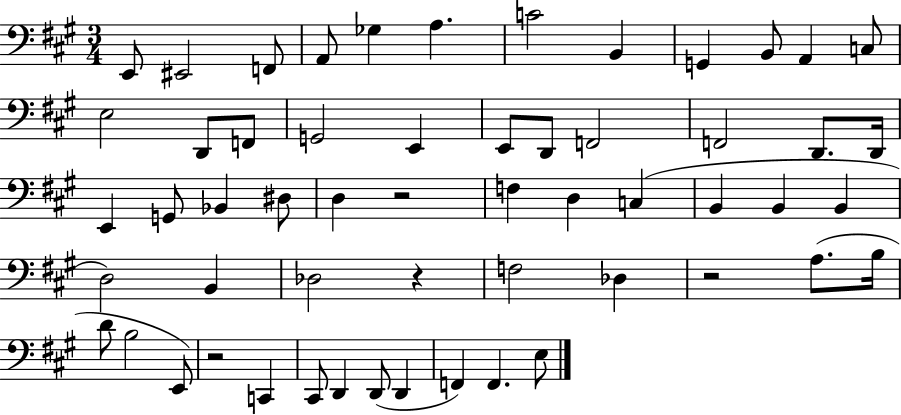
{
  \clef bass
  \numericTimeSignature
  \time 3/4
  \key a \major
  e,8 eis,2 f,8 | a,8 ges4 a4. | c'2 b,4 | g,4 b,8 a,4 c8 | \break e2 d,8 f,8 | g,2 e,4 | e,8 d,8 f,2 | f,2 d,8. d,16 | \break e,4 g,8 bes,4 dis8 | d4 r2 | f4 d4 c4( | b,4 b,4 b,4 | \break d2) b,4 | des2 r4 | f2 des4 | r2 a8.( b16 | \break d'8 b2 e,8) | r2 c,4 | cis,8 d,4 d,8( d,4 | f,4) f,4. e8 | \break \bar "|."
}